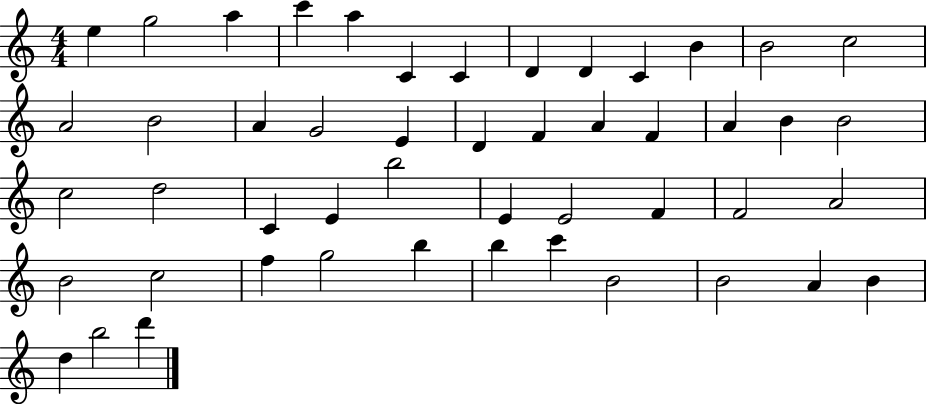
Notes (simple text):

E5/q G5/h A5/q C6/q A5/q C4/q C4/q D4/q D4/q C4/q B4/q B4/h C5/h A4/h B4/h A4/q G4/h E4/q D4/q F4/q A4/q F4/q A4/q B4/q B4/h C5/h D5/h C4/q E4/q B5/h E4/q E4/h F4/q F4/h A4/h B4/h C5/h F5/q G5/h B5/q B5/q C6/q B4/h B4/h A4/q B4/q D5/q B5/h D6/q